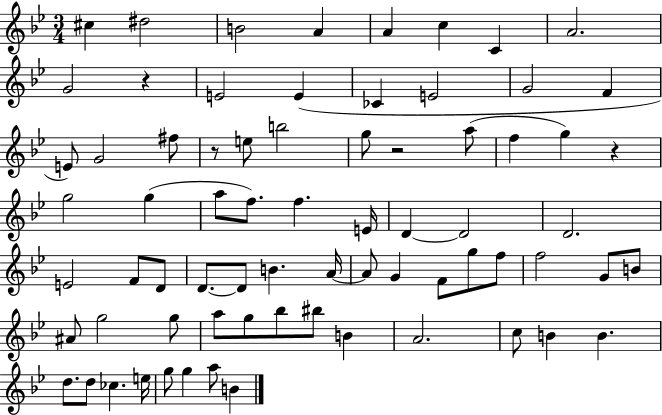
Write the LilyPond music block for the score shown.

{
  \clef treble
  \numericTimeSignature
  \time 3/4
  \key bes \major
  cis''4 dis''2 | b'2 a'4 | a'4 c''4 c'4 | a'2. | \break g'2 r4 | e'2 e'4( | ces'4 e'2 | g'2 f'4 | \break e'8) g'2 fis''8 | r8 e''8 b''2 | g''8 r2 a''8( | f''4 g''4) r4 | \break g''2 g''4( | a''8 f''8.) f''4. e'16 | d'4~ d'2 | d'2. | \break e'2 f'8 d'8 | d'8.~ d'8 b'4. a'16~ | a'8 g'4 f'8 g''8 f''8 | f''2 g'8 b'8 | \break ais'8 g''2 g''8 | a''8 g''8 bes''8 bis''8 b'4 | a'2. | c''8 b'4 b'4. | \break d''8. d''8 ces''4. e''16 | g''8 g''4 a''8 b'4 | \bar "|."
}